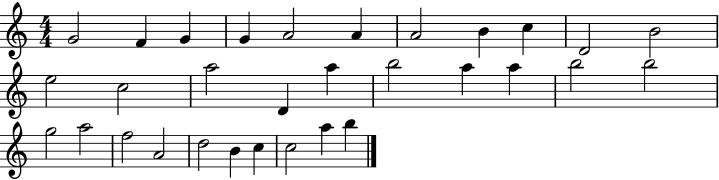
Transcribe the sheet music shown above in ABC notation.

X:1
T:
M:4/4
L:1/8
K:C
G4 F2 G2 | G2 A4 A2 | A4 B2 c2 | D4 B4 |
e4 c4 | a4 D2 a2 | b4 a2 a2 | b4 b4 |
g4 a4 | f4 A4 | d4 B2 c2 | c4 a2 b2 |]